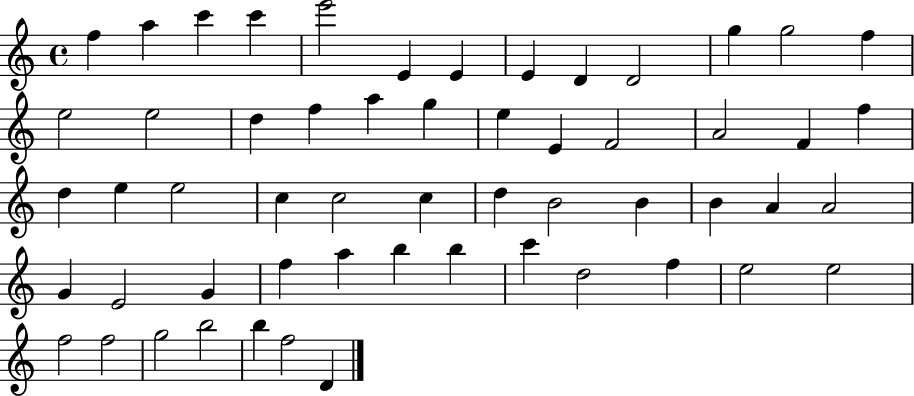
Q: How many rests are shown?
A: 0